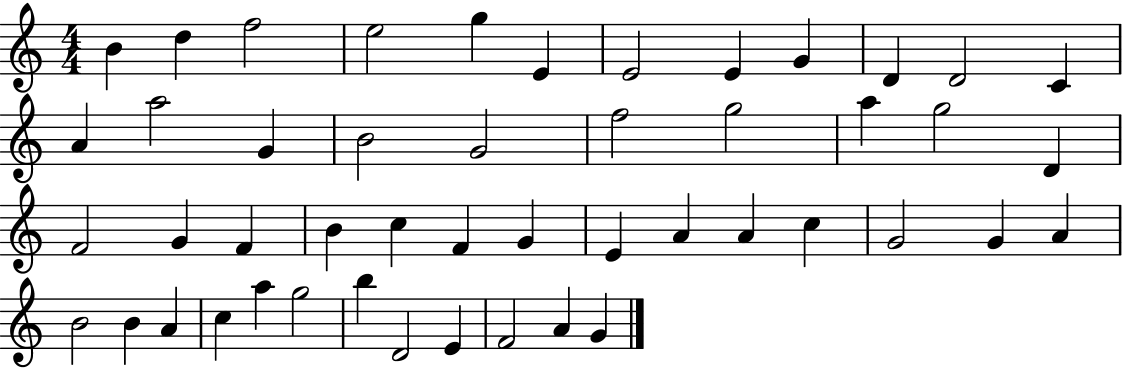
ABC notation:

X:1
T:
M:4/4
L:1/8
K:C
B2 d2 f4 | e4 g2 E2 | E4 E2 G2 | D2 D4 C2 |
A2 a4 G2 | B4 G4 | f4 g4 | a2 g4 D2 |
F4 G2 F2 | B2 c2 F2 G2 | E2 A2 A2 c2 | G4 G2 A2 |
B4 B2 A2 | c2 a2 g4 | b2 D4 E2 | F4 A2 G2 |]